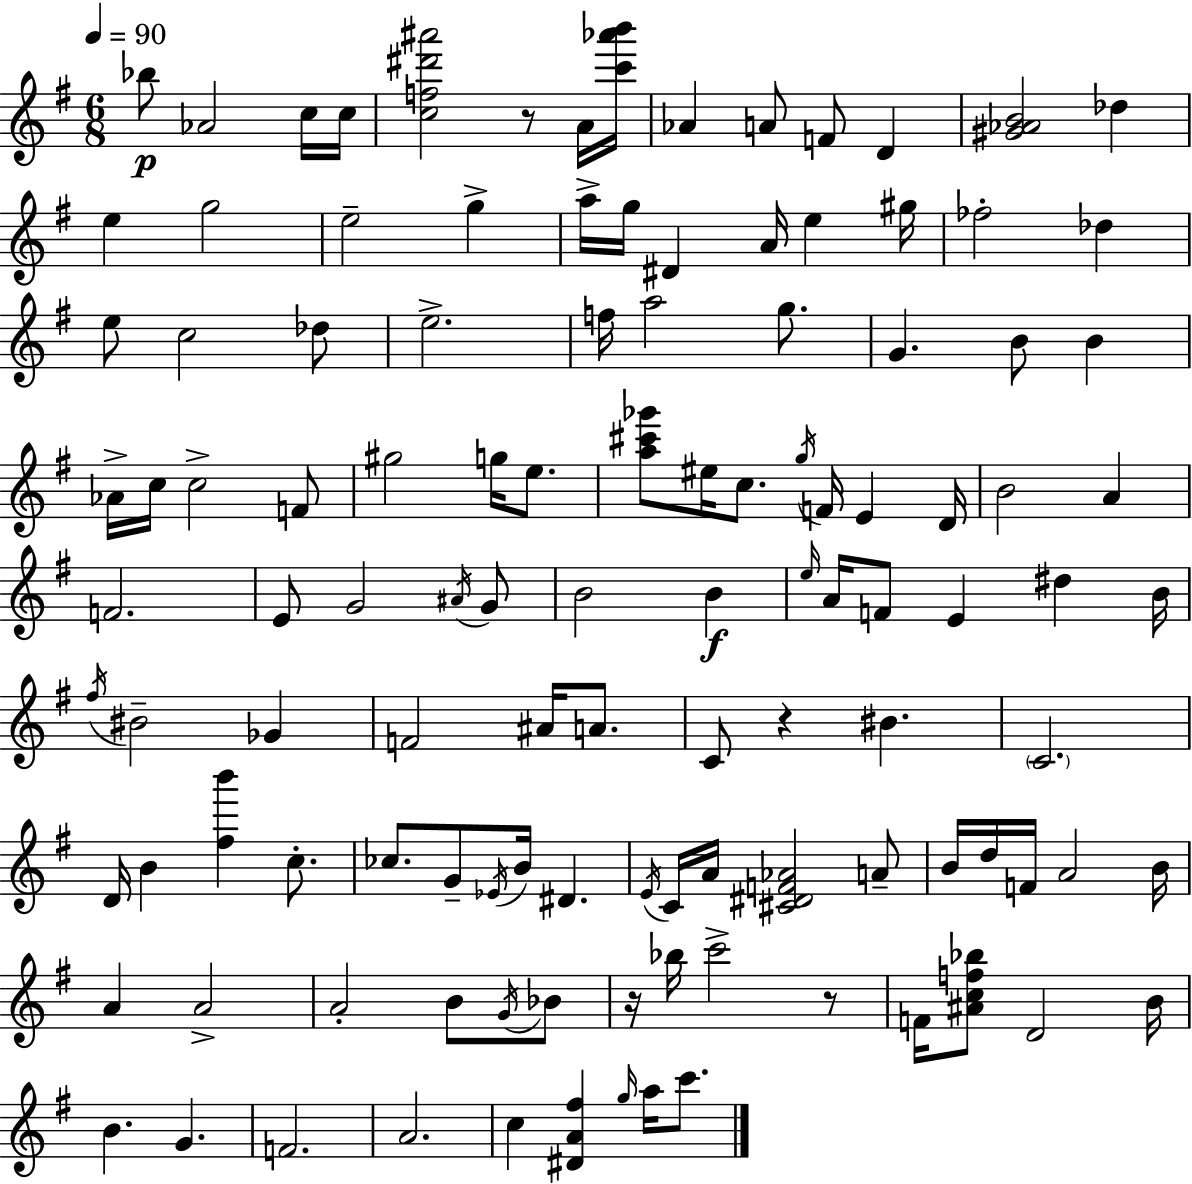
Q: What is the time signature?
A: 6/8